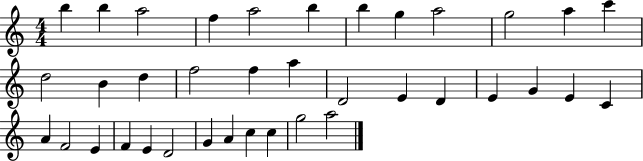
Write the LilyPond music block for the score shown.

{
  \clef treble
  \numericTimeSignature
  \time 4/4
  \key c \major
  b''4 b''4 a''2 | f''4 a''2 b''4 | b''4 g''4 a''2 | g''2 a''4 c'''4 | \break d''2 b'4 d''4 | f''2 f''4 a''4 | d'2 e'4 d'4 | e'4 g'4 e'4 c'4 | \break a'4 f'2 e'4 | f'4 e'4 d'2 | g'4 a'4 c''4 c''4 | g''2 a''2 | \break \bar "|."
}